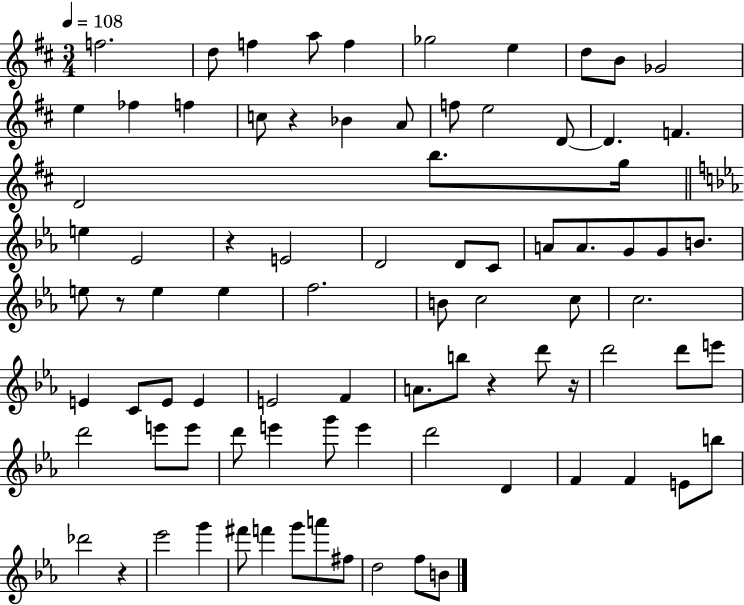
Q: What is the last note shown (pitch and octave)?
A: B4